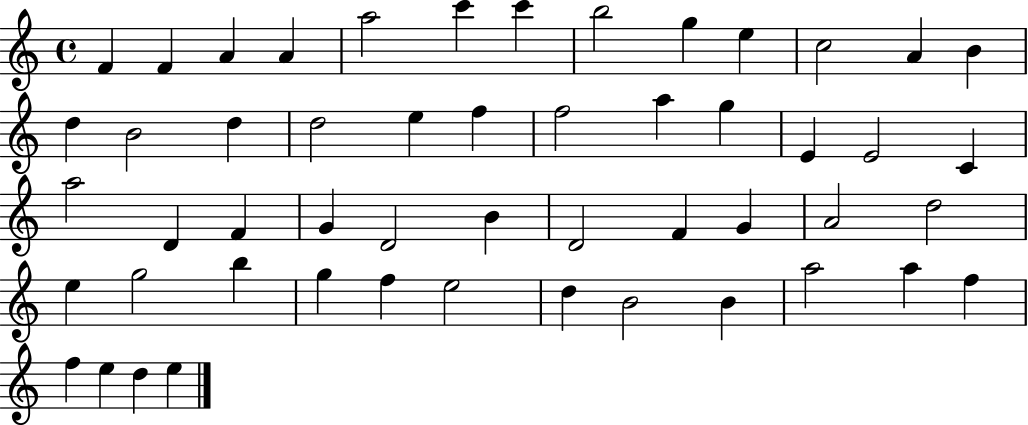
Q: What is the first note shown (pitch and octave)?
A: F4